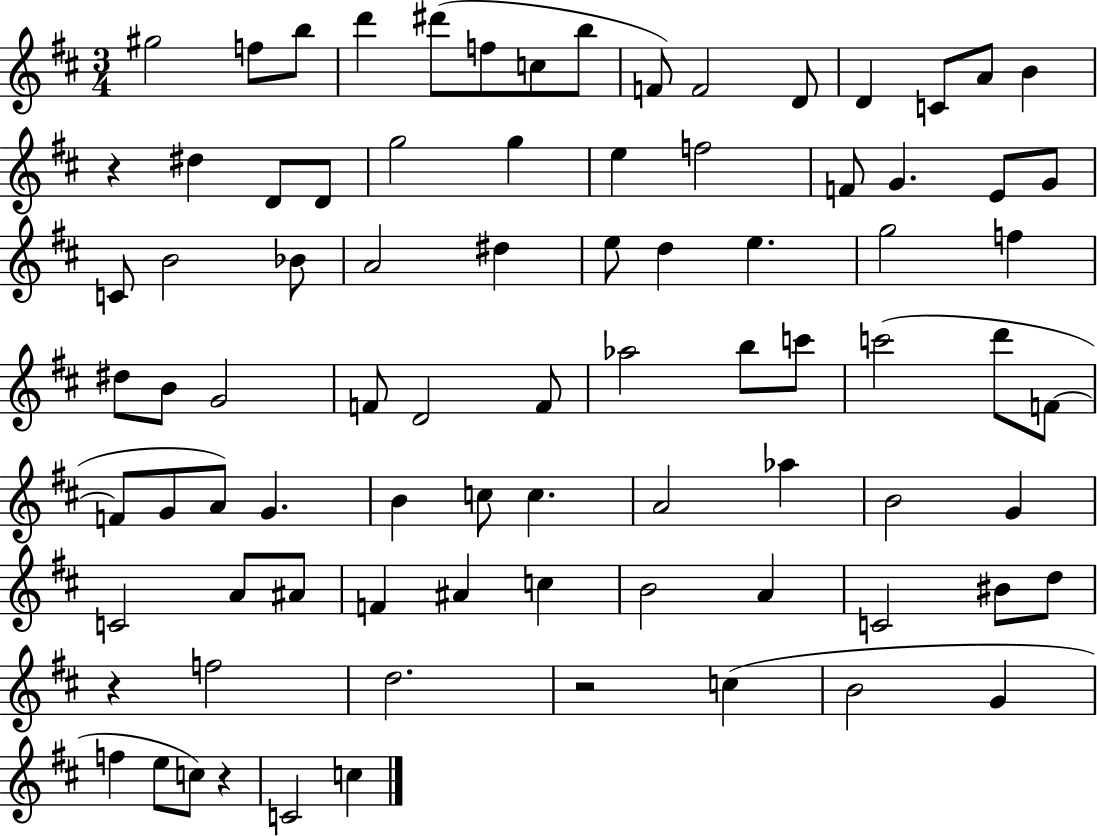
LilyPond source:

{
  \clef treble
  \numericTimeSignature
  \time 3/4
  \key d \major
  gis''2 f''8 b''8 | d'''4 dis'''8( f''8 c''8 b''8 | f'8) f'2 d'8 | d'4 c'8 a'8 b'4 | \break r4 dis''4 d'8 d'8 | g''2 g''4 | e''4 f''2 | f'8 g'4. e'8 g'8 | \break c'8 b'2 bes'8 | a'2 dis''4 | e''8 d''4 e''4. | g''2 f''4 | \break dis''8 b'8 g'2 | f'8 d'2 f'8 | aes''2 b''8 c'''8 | c'''2( d'''8 f'8~ | \break f'8 g'8 a'8) g'4. | b'4 c''8 c''4. | a'2 aes''4 | b'2 g'4 | \break c'2 a'8 ais'8 | f'4 ais'4 c''4 | b'2 a'4 | c'2 bis'8 d''8 | \break r4 f''2 | d''2. | r2 c''4( | b'2 g'4 | \break f''4 e''8 c''8) r4 | c'2 c''4 | \bar "|."
}